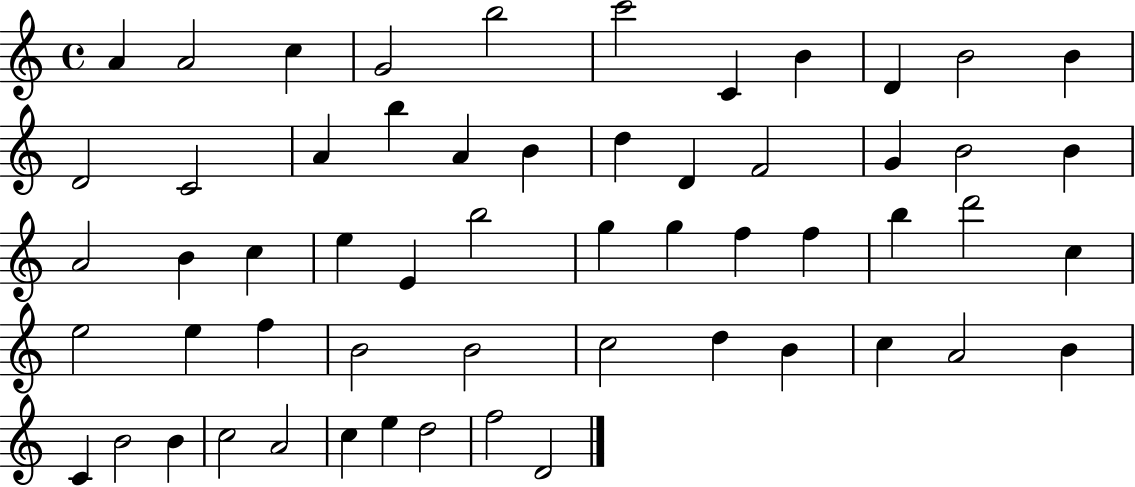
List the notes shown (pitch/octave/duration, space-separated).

A4/q A4/h C5/q G4/h B5/h C6/h C4/q B4/q D4/q B4/h B4/q D4/h C4/h A4/q B5/q A4/q B4/q D5/q D4/q F4/h G4/q B4/h B4/q A4/h B4/q C5/q E5/q E4/q B5/h G5/q G5/q F5/q F5/q B5/q D6/h C5/q E5/h E5/q F5/q B4/h B4/h C5/h D5/q B4/q C5/q A4/h B4/q C4/q B4/h B4/q C5/h A4/h C5/q E5/q D5/h F5/h D4/h